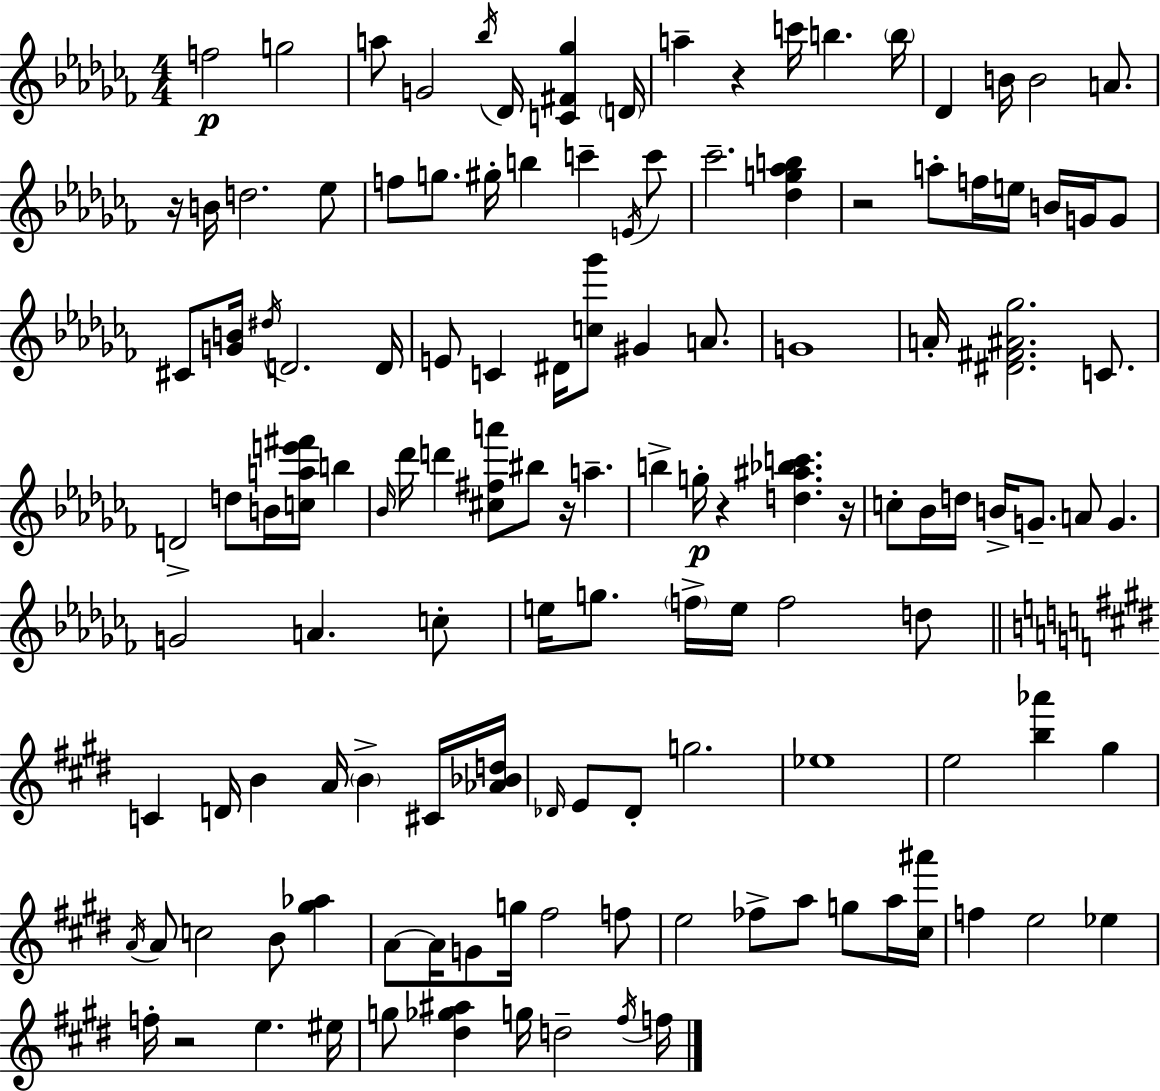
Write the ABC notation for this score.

X:1
T:
M:4/4
L:1/8
K:Abm
!p!=f4 =g4 | =a =G4 {/b/2} D/2 [=C^F_g]2 =D/2 | !tenuto!=a2 z2 =c'/2 =b3 =b/2 | D2 =B/2 =B4 =A3/2 |
z/2 =B/2 =d6 e | =f =g3/2 .^g/2 =b2 !tenuto!=c'2 {/=E/2} =c' | !tenuto!c'6 [d=ga=b]2 | z4 .=a =f/2 =e/2 =B/2 =G/2 =G |
^C [=G=B]/2 {/^d/2} =D6 =D/2 | =E =C2 ^D/2 [=cg'] ^G2 =A3/2 | =G8 | .=A/2 [^D^F^Ag]6 =C3/2 |
!accent!=D4 =d =B/2 [=c=a=e'^f']/2 =b2 | {B/2} d'/2 =d'2 [^c^f=a'] ^b z/2 !tenuto!=a3 | !accent!=b2 !p!.=g/2 z2 [=d^a_b=c']3 z/2 | .=c B/2 =d/2 !accent!=B/2 !tenuto!=G3/2 =A =G3 |
=G4 =A3 .=c | =e/2 =g3/2 !accent!=f/2 =e/2 =f4 =d ||
K:E
=C2 =D/2 B2 A/2 !accent!B2 ^C/2 [_A_B=d]/2 | {_D/2} E ._D =g6 | _e8 | e4 [b_a']2 g2 |
{/A/2} A =c4 B [g_a]2 | A- A/2 =G =g/2 f4 =f | e4 !accent!_f a =g a/2 [c^a']/2 | =f2 e4 _e2 |
.=f/2 z4 e3 ^e/2 | =g [d_g^a]2 =g/2 !tenuto!=d4 {/f/2} =f/2 |]